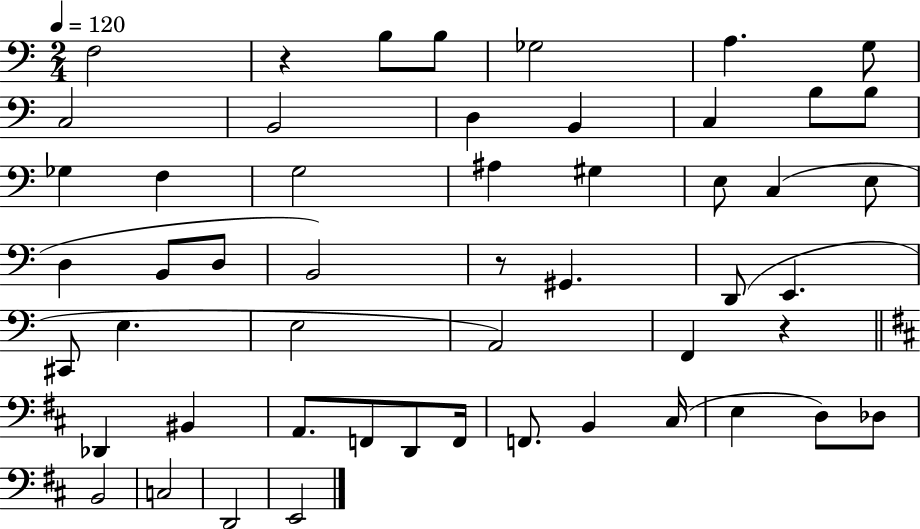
{
  \clef bass
  \numericTimeSignature
  \time 2/4
  \key c \major
  \tempo 4 = 120
  f2 | r4 b8 b8 | ges2 | a4. g8 | \break c2 | b,2 | d4 b,4 | c4 b8 b8 | \break ges4 f4 | g2 | ais4 gis4 | e8 c4( e8 | \break d4 b,8 d8 | b,2) | r8 gis,4. | d,8( e,4. | \break cis,8 e4. | e2 | a,2) | f,4 r4 | \break \bar "||" \break \key b \minor des,4 bis,4 | a,8. f,8 d,8 f,16 | f,8. b,4 cis16( | e4 d8) des8 | \break b,2 | c2 | d,2 | e,2 | \break \bar "|."
}